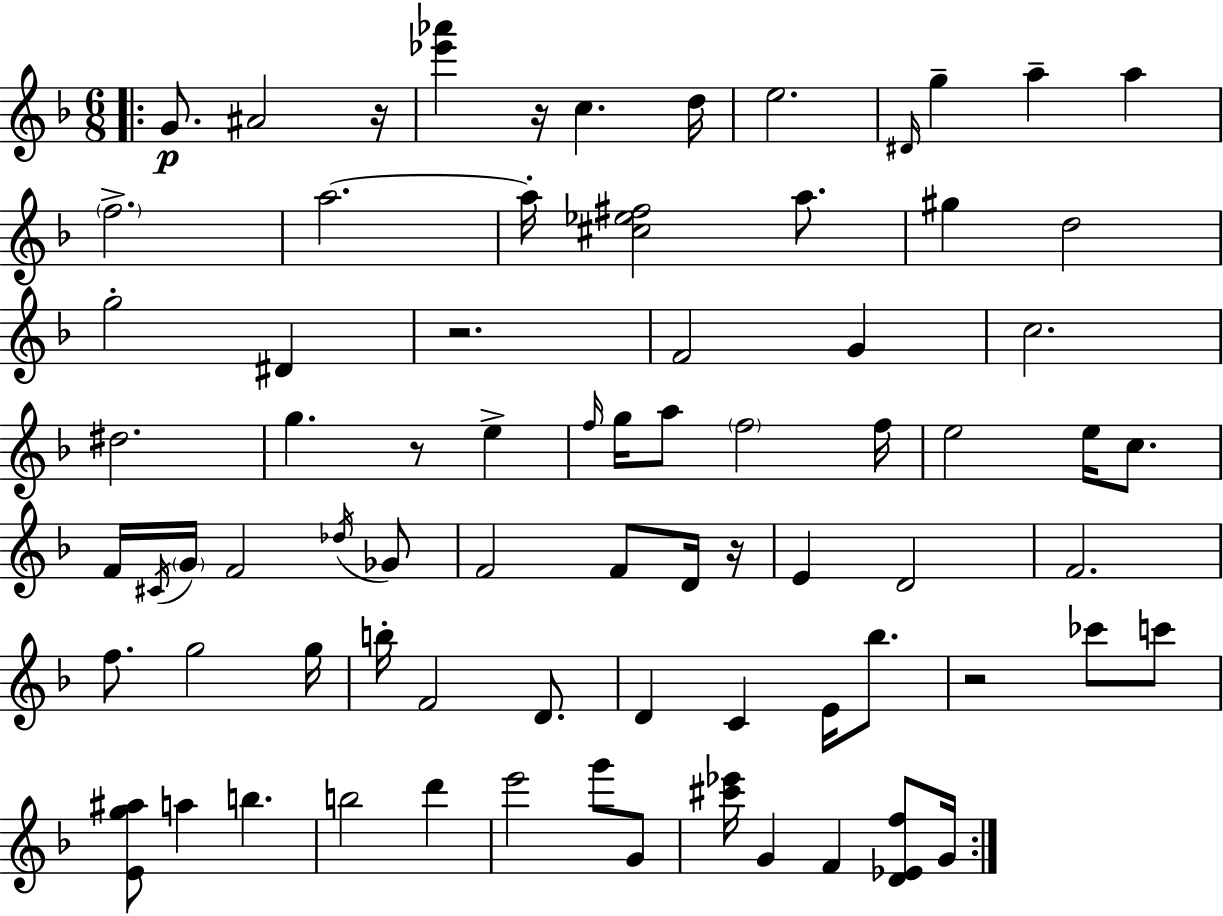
{
  \clef treble
  \numericTimeSignature
  \time 6/8
  \key d \minor
  \repeat volta 2 { \bar ".|:" g'8.\p ais'2 r16 | <ees''' aes'''>4 r16 c''4. d''16 | e''2. | \grace { dis'16 } g''4-- a''4-- a''4 | \break \parenthesize f''2.-> | a''2.~ | a''16-. <cis'' ees'' fis''>2 a''8. | gis''4 d''2 | \break g''2-. dis'4 | r2. | f'2 g'4 | c''2. | \break dis''2. | g''4. r8 e''4-> | \grace { f''16 } g''16 a''8 \parenthesize f''2 f''16 | e''2 e''16 c''8. | \break f'16 \acciaccatura { cis'16 } \parenthesize g'16 f'2 \acciaccatura { des''16 } ges'8 | f'2 f'8 d'16 r16 | e'4 d'2 | f'2. | \break f''8. g''2 g''16 | b''16-. f'2 d'8. | d'4 c'4 e'16 bes''8. | r2 ces'''8 c'''8 | \break <e' g'' ais''>8 a''4 b''4. | b''2 d'''4 | e'''2 g'''8 g'8 | <cis''' ees'''>16 g'4 f'4 <d' ees' f''>8 g'16 | \break }
}